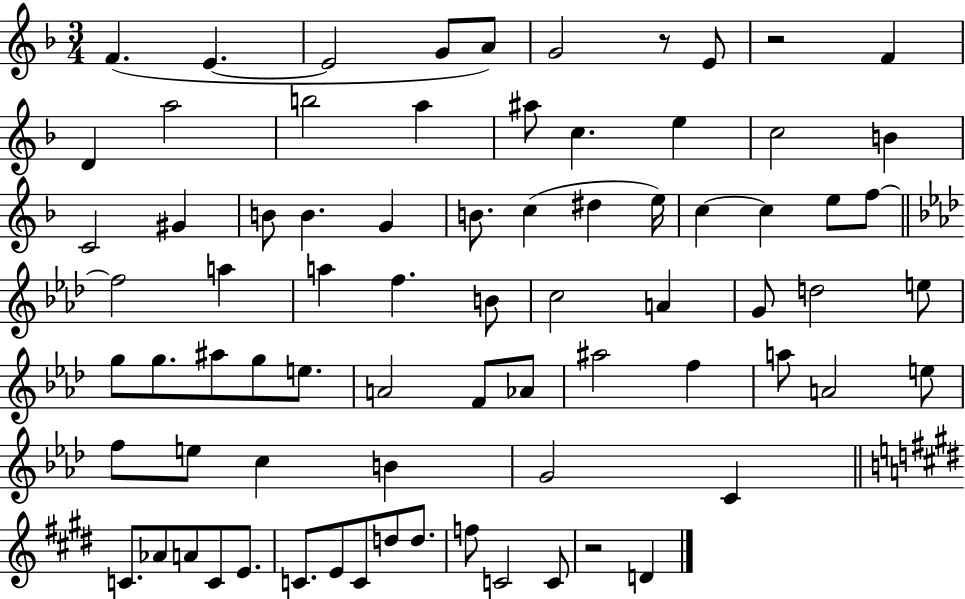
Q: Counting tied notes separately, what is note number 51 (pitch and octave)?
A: A5